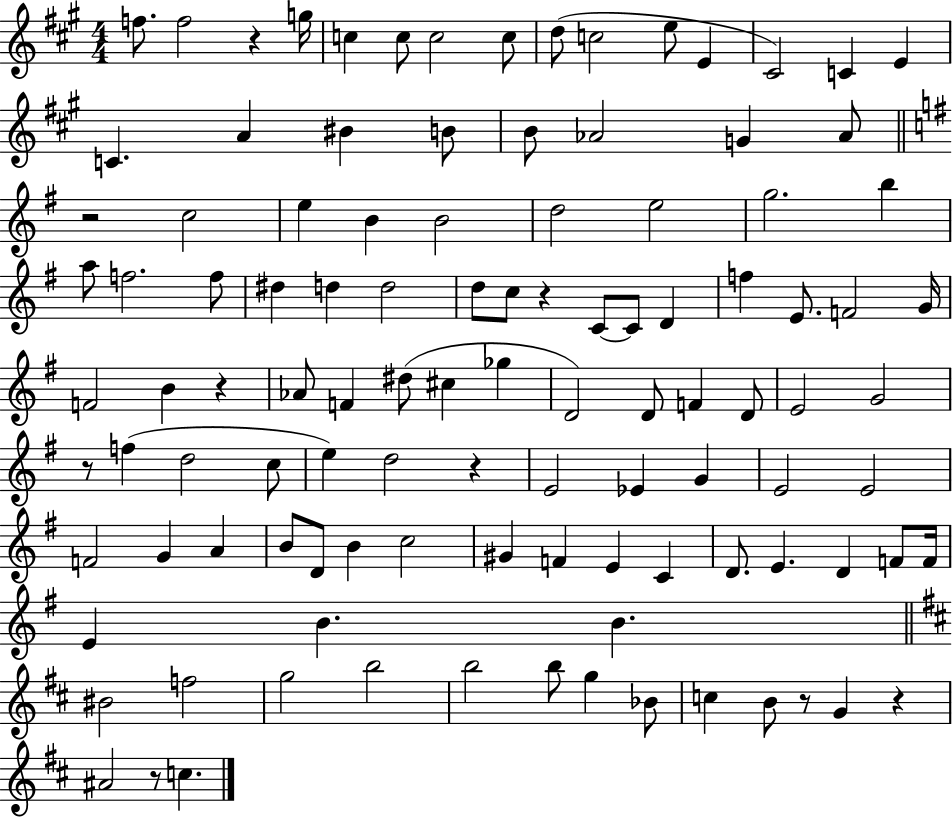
{
  \clef treble
  \numericTimeSignature
  \time 4/4
  \key a \major
  f''8. f''2 r4 g''16 | c''4 c''8 c''2 c''8 | d''8( c''2 e''8 e'4 | cis'2) c'4 e'4 | \break c'4. a'4 bis'4 b'8 | b'8 aes'2 g'4 aes'8 | \bar "||" \break \key e \minor r2 c''2 | e''4 b'4 b'2 | d''2 e''2 | g''2. b''4 | \break a''8 f''2. f''8 | dis''4 d''4 d''2 | d''8 c''8 r4 c'8~ c'8 d'4 | f''4 e'8. f'2 g'16 | \break f'2 b'4 r4 | aes'8 f'4 dis''8( cis''4 ges''4 | d'2) d'8 f'4 d'8 | e'2 g'2 | \break r8 f''4( d''2 c''8 | e''4) d''2 r4 | e'2 ees'4 g'4 | e'2 e'2 | \break f'2 g'4 a'4 | b'8 d'8 b'4 c''2 | gis'4 f'4 e'4 c'4 | d'8. e'4. d'4 f'8 f'16 | \break e'4 b'4. b'4. | \bar "||" \break \key d \major bis'2 f''2 | g''2 b''2 | b''2 b''8 g''4 bes'8 | c''4 b'8 r8 g'4 r4 | \break ais'2 r8 c''4. | \bar "|."
}